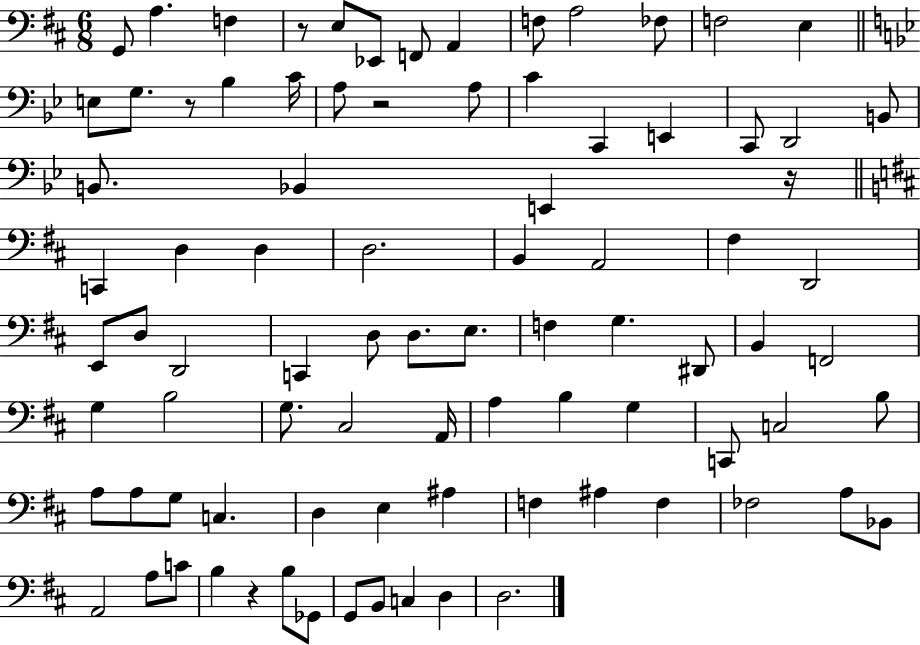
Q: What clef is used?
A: bass